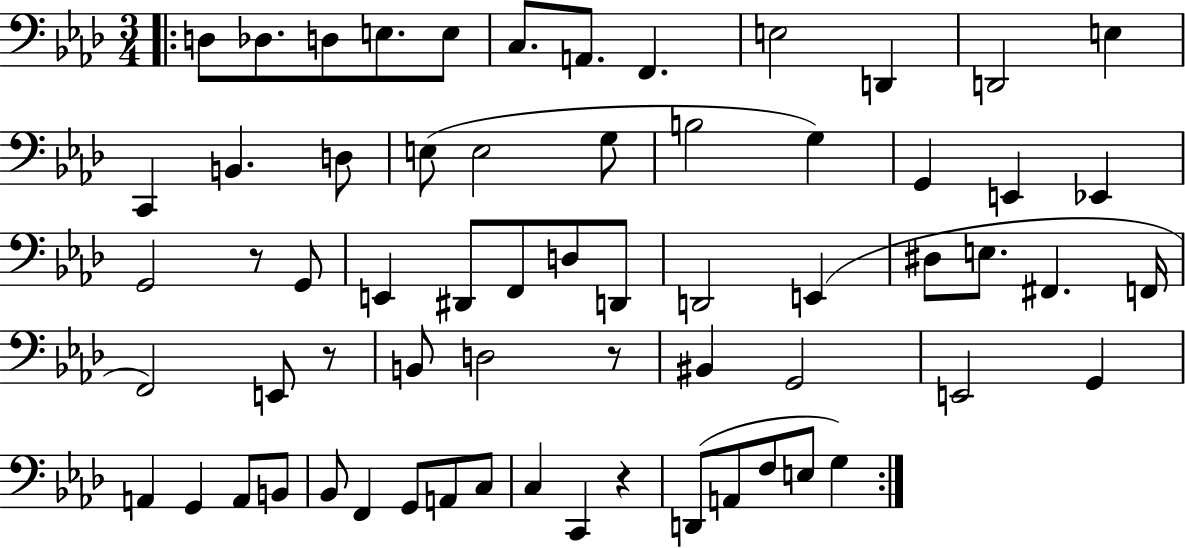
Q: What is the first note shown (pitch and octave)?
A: D3